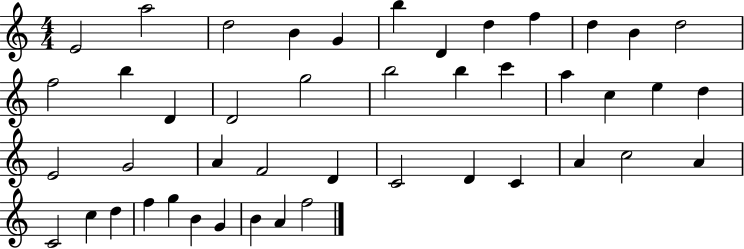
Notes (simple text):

E4/h A5/h D5/h B4/q G4/q B5/q D4/q D5/q F5/q D5/q B4/q D5/h F5/h B5/q D4/q D4/h G5/h B5/h B5/q C6/q A5/q C5/q E5/q D5/q E4/h G4/h A4/q F4/h D4/q C4/h D4/q C4/q A4/q C5/h A4/q C4/h C5/q D5/q F5/q G5/q B4/q G4/q B4/q A4/q F5/h